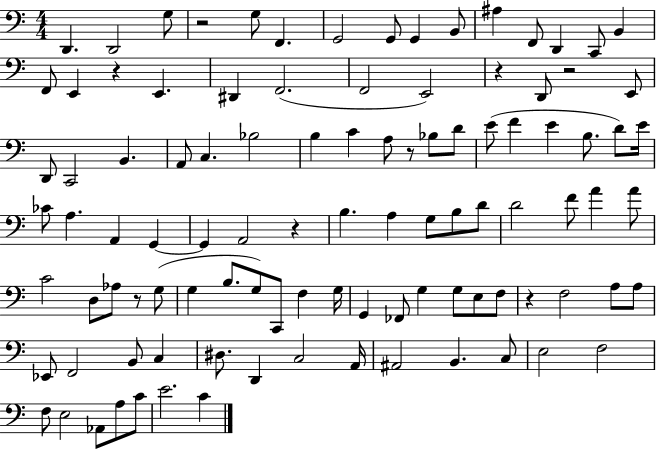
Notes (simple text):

D2/q. D2/h G3/e R/h G3/e F2/q. G2/h G2/e G2/q B2/e A#3/q F2/e D2/q C2/e B2/q F2/e E2/q R/q E2/q. D#2/q F2/h. F2/h E2/h R/q D2/e R/h E2/e D2/e C2/h B2/q. A2/e C3/q. Bb3/h B3/q C4/q A3/e R/e Bb3/e D4/e E4/e F4/q E4/q B3/e. D4/e E4/s Cb4/e A3/q. A2/q G2/q G2/q A2/h R/q B3/q. A3/q G3/e B3/e D4/e D4/h F4/e A4/q A4/e C4/h D3/e Ab3/e R/e G3/e G3/q B3/e. G3/e C2/e F3/q G3/s G2/q Fb2/e G3/q G3/e E3/e F3/e R/q F3/h A3/e A3/e Eb2/e F2/h B2/e C3/q D#3/e. D2/q C3/h A2/s A#2/h B2/q. C3/e E3/h F3/h F3/e E3/h Ab2/e A3/e C4/e E4/h. C4/q